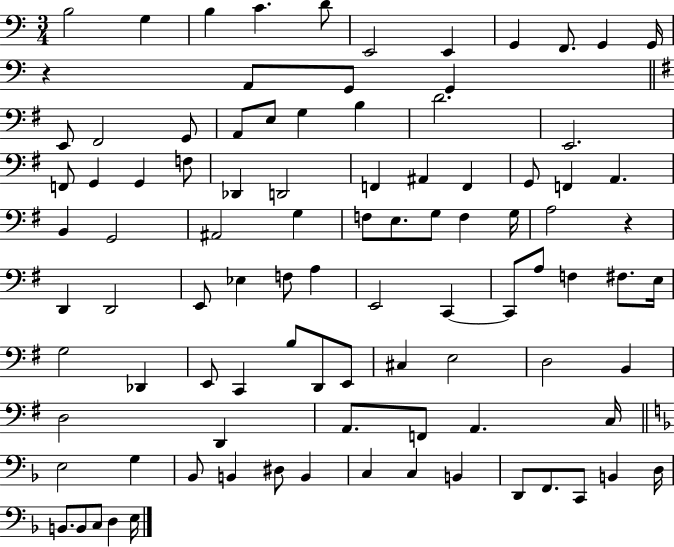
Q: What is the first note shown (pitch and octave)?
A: B3